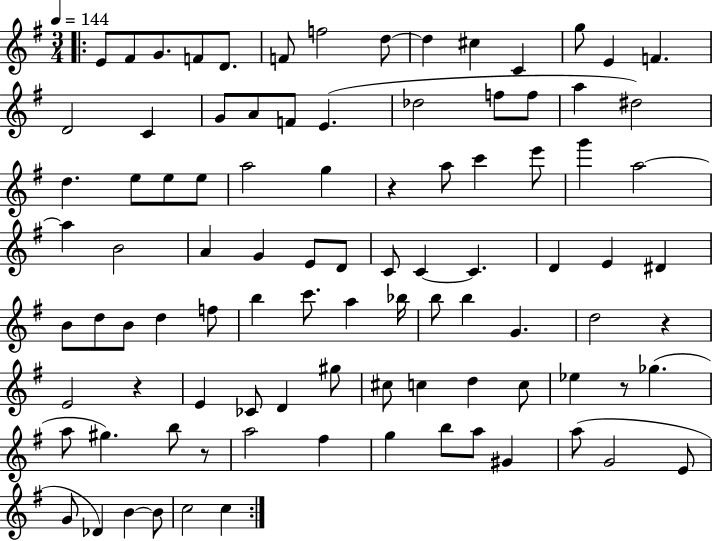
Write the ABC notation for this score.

X:1
T:
M:3/4
L:1/8
Q:1/4=144
K:G
|: E F G3/2 =F D3/2 | =F =f4 d- | d2 ^c2 =C2 | g E2 =F3 |
D4 C2 | G A =F (E3 | _d4 =f =f | a2 ^d4) |
d3 e e e | a4 g2 | z2 a c'2 e' | g'2 a4- |
a2 B4 | A2 G2 E D | C C2- C3 | D2 E2 ^D2 |
B d B d2 =f | b2 c'3/2 a2 _b/2 | b b2 G3 | d4 z2 |
E4 z2 | E2 _C D2 ^g | ^c =c2 d2 =c | _e2 z (_g3 |
a ^g3) b z | a4 f2 | g2 b a ^G2 | (a G4 E |
G _D2) B2- B | c4 c2 :|